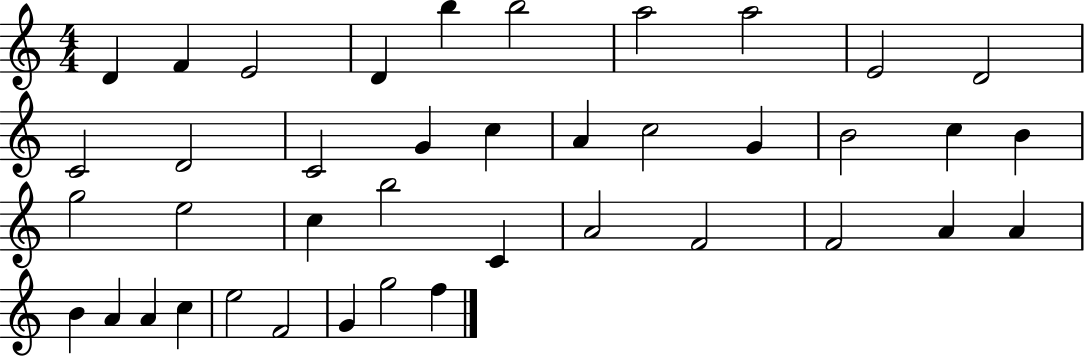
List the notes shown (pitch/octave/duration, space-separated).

D4/q F4/q E4/h D4/q B5/q B5/h A5/h A5/h E4/h D4/h C4/h D4/h C4/h G4/q C5/q A4/q C5/h G4/q B4/h C5/q B4/q G5/h E5/h C5/q B5/h C4/q A4/h F4/h F4/h A4/q A4/q B4/q A4/q A4/q C5/q E5/h F4/h G4/q G5/h F5/q